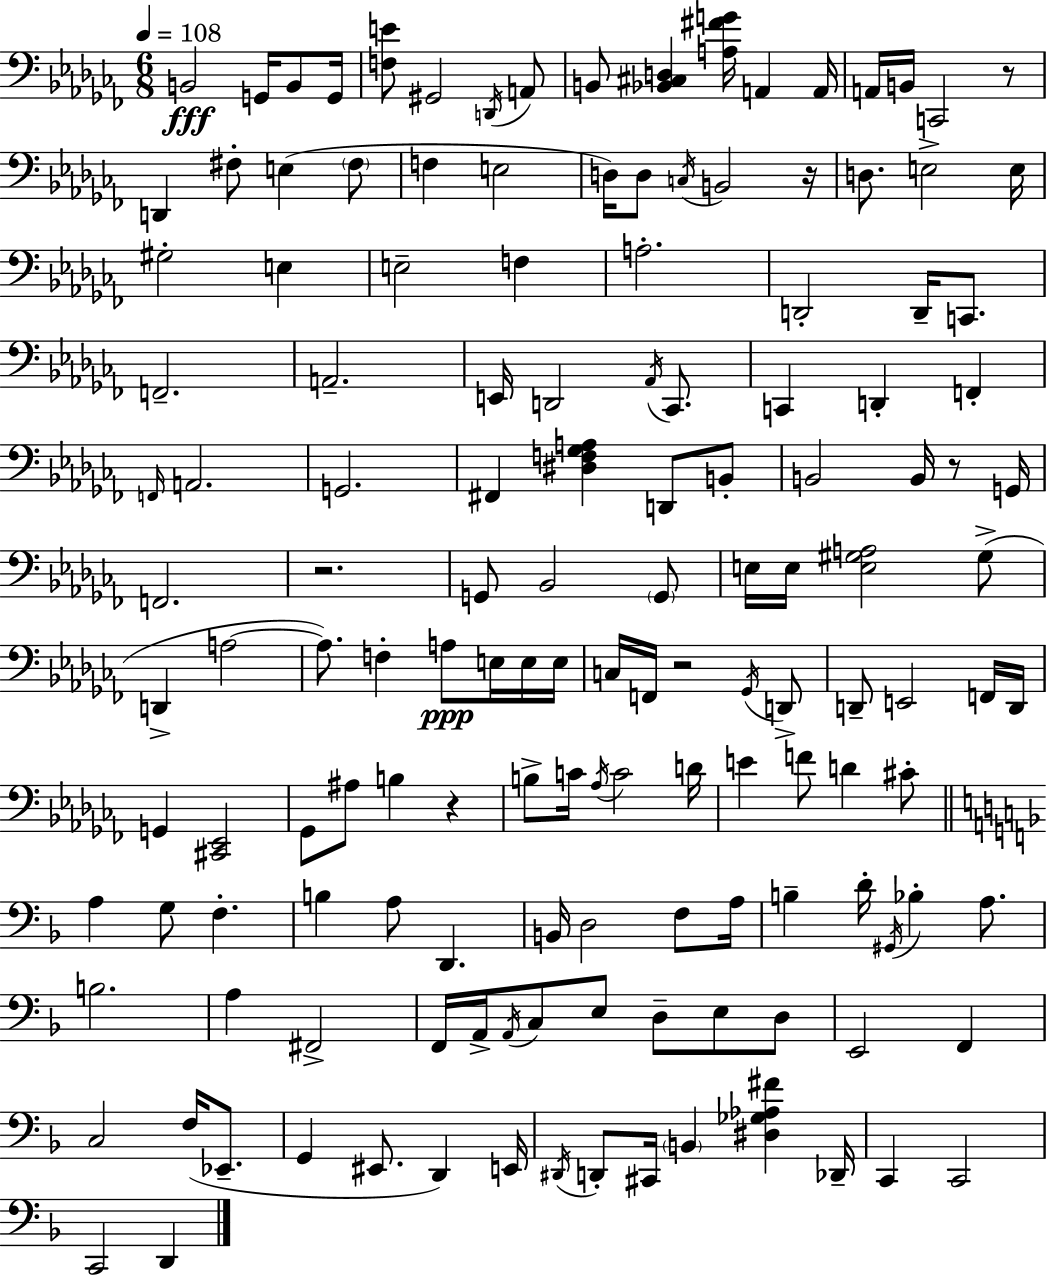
{
  \clef bass
  \numericTimeSignature
  \time 6/8
  \key aes \minor
  \tempo 4 = 108
  b,2\fff g,16 b,8 g,16 | <f e'>8 gis,2 \acciaccatura { d,16 } a,8 | b,8 <bes, cis d>4 <a fis' g'>16 a,4 a,16 | a,16 b,16 c,2 r8 | \break d,4 fis8-. e4( \parenthesize fis8 | f4 e2 | d16) d8 \acciaccatura { c16 } b,2 r16 | d8. e2-> e16 | \break gis2-. e4 | e2-- f4 | a2.-. | d,2-. d,16-- c,8. | \break f,2.-- | a,2.-- | e,16 d,2 \acciaccatura { aes,16 } ces,8. | c,4 d,4-. f,4-. | \break \grace { f,16 } a,2. | g,2. | fis,4 <dis f ges a>4 d,8 b,8-. | b,2 b,16 r8 g,16 | \break f,2. | r2. | g,8 bes,2 \parenthesize g,8 | e16 e16 <e gis a>2 gis8->( | \break d,4-> a2~ | a8.) f4-. a8\ppp e16 e16 e16 | c16 f,16 r2 \acciaccatura { ges,16 } d,8-> | d,8-- e,2 f,16 d,16 | \break g,4 <cis, ees,>2 | ges,8 ais8 b4 r4 | b8-> c'16 \acciaccatura { aes16 } c'2 d'16 | e'4 f'8 d'4 cis'8-. | \break \bar "||" \break \key f \major a4 g8 f4.-. | b4 a8 d,4. | b,16 d2 f8 a16 | b4-- d'16-. \acciaccatura { gis,16 } bes4-. a8. | \break b2. | a4 fis,2-> | f,16 a,16-> \acciaccatura { a,16 } c8 e8 d8-- e8 d8 | e,2 f,4 | \break c2 f16( ees,8.-- | g,4 eis,8. d,4) e,16 | \acciaccatura { dis,16 } d,8-. cis,16 \parenthesize b,4 <dis ges aes fis'>4 des,16-- | c,4 c,2 | \break c,2 d,4 | \bar "|."
}